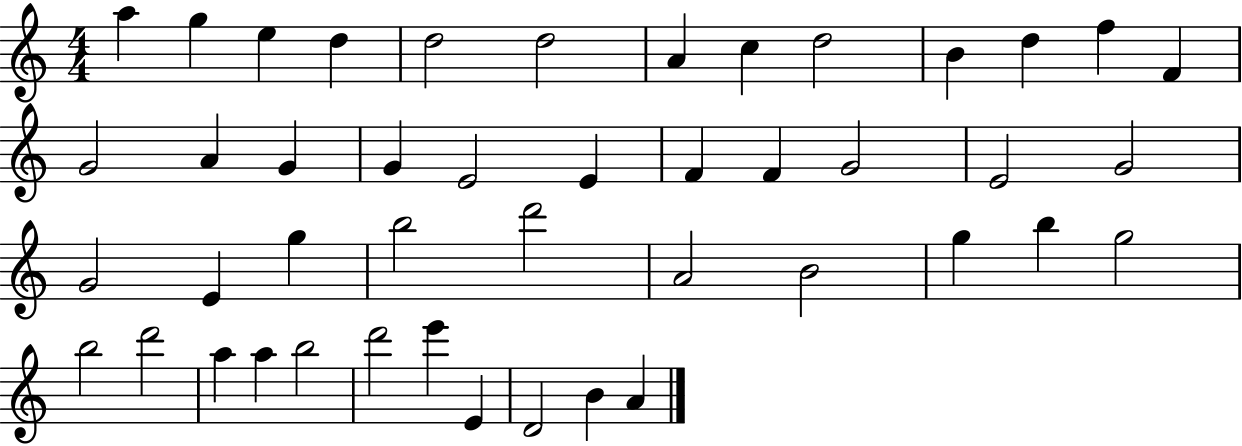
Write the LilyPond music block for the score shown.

{
  \clef treble
  \numericTimeSignature
  \time 4/4
  \key c \major
  a''4 g''4 e''4 d''4 | d''2 d''2 | a'4 c''4 d''2 | b'4 d''4 f''4 f'4 | \break g'2 a'4 g'4 | g'4 e'2 e'4 | f'4 f'4 g'2 | e'2 g'2 | \break g'2 e'4 g''4 | b''2 d'''2 | a'2 b'2 | g''4 b''4 g''2 | \break b''2 d'''2 | a''4 a''4 b''2 | d'''2 e'''4 e'4 | d'2 b'4 a'4 | \break \bar "|."
}